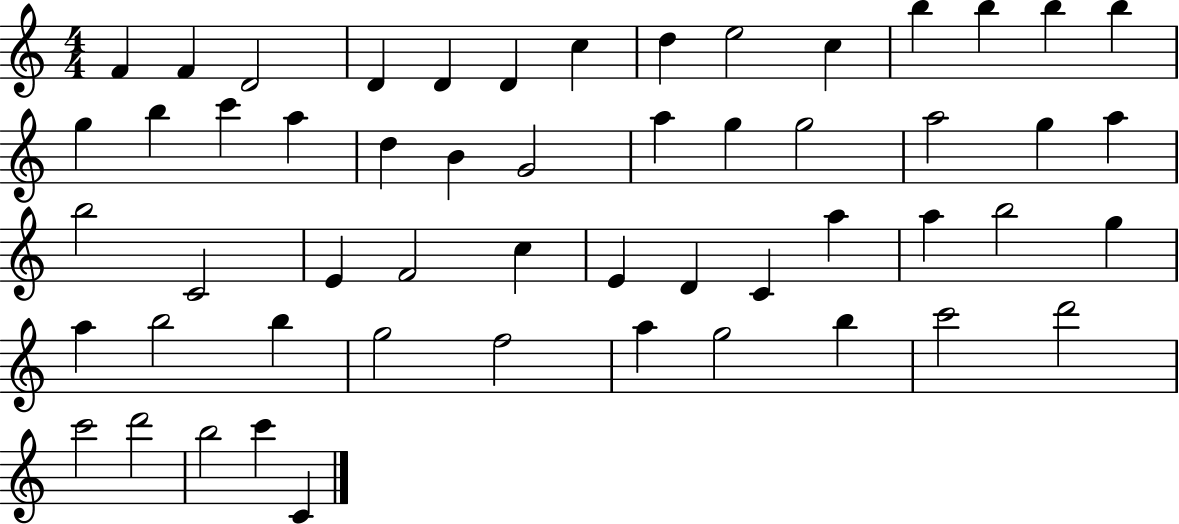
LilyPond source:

{
  \clef treble
  \numericTimeSignature
  \time 4/4
  \key c \major
  f'4 f'4 d'2 | d'4 d'4 d'4 c''4 | d''4 e''2 c''4 | b''4 b''4 b''4 b''4 | \break g''4 b''4 c'''4 a''4 | d''4 b'4 g'2 | a''4 g''4 g''2 | a''2 g''4 a''4 | \break b''2 c'2 | e'4 f'2 c''4 | e'4 d'4 c'4 a''4 | a''4 b''2 g''4 | \break a''4 b''2 b''4 | g''2 f''2 | a''4 g''2 b''4 | c'''2 d'''2 | \break c'''2 d'''2 | b''2 c'''4 c'4 | \bar "|."
}